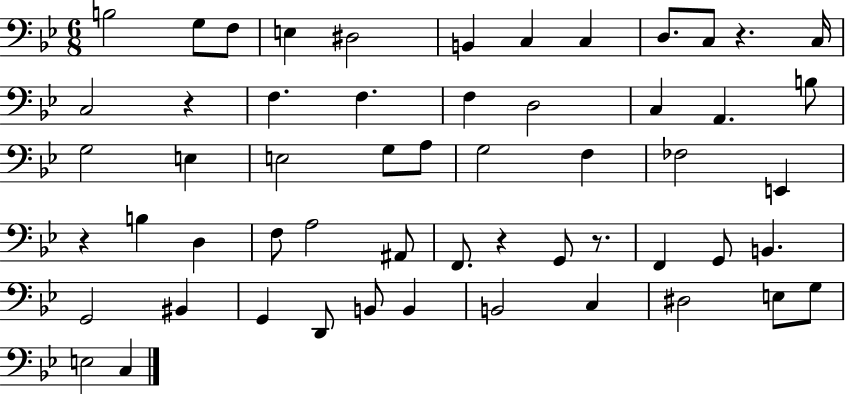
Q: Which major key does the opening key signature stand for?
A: Bb major